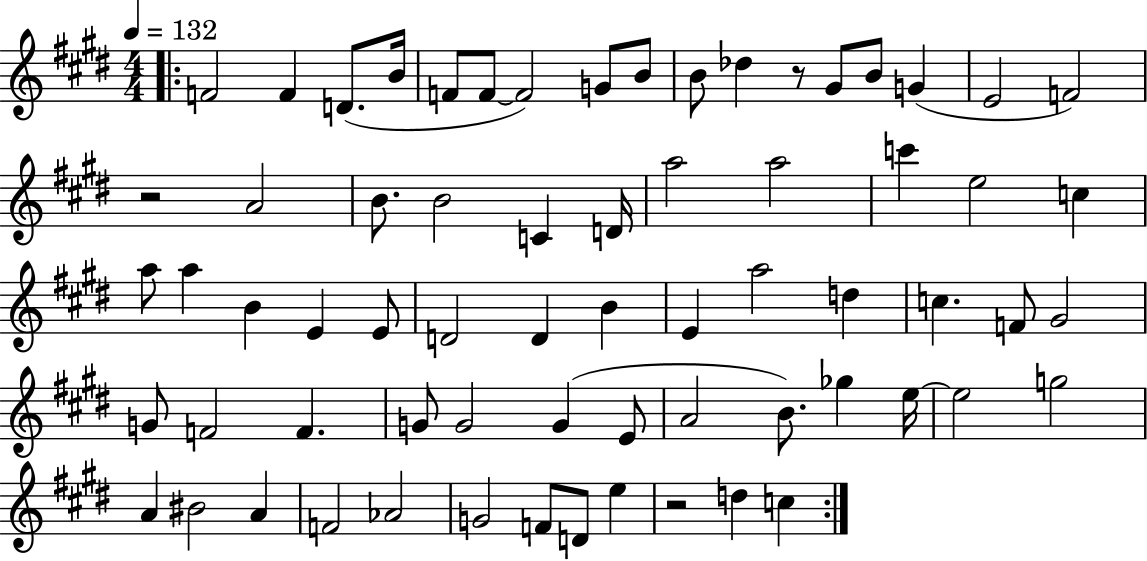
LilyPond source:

{
  \clef treble
  \numericTimeSignature
  \time 4/4
  \key e \major
  \tempo 4 = 132
  \repeat volta 2 { \bar ".|:" f'2 f'4 d'8.( b'16 | f'8 f'8~ f'2) g'8 b'8 | b'8 des''4 r8 gis'8 b'8 g'4( | e'2 f'2) | \break r2 a'2 | b'8. b'2 c'4 d'16 | a''2 a''2 | c'''4 e''2 c''4 | \break a''8 a''4 b'4 e'4 e'8 | d'2 d'4 b'4 | e'4 a''2 d''4 | c''4. f'8 gis'2 | \break g'8 f'2 f'4. | g'8 g'2 g'4( e'8 | a'2 b'8.) ges''4 e''16~ | e''2 g''2 | \break a'4 bis'2 a'4 | f'2 aes'2 | g'2 f'8 d'8 e''4 | r2 d''4 c''4 | \break }
}